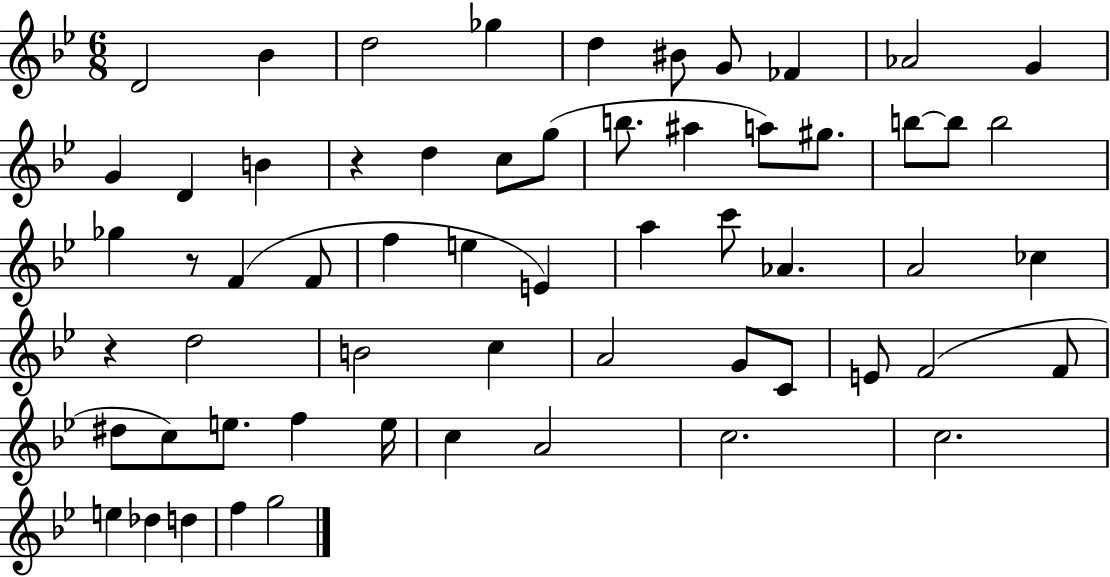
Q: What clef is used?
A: treble